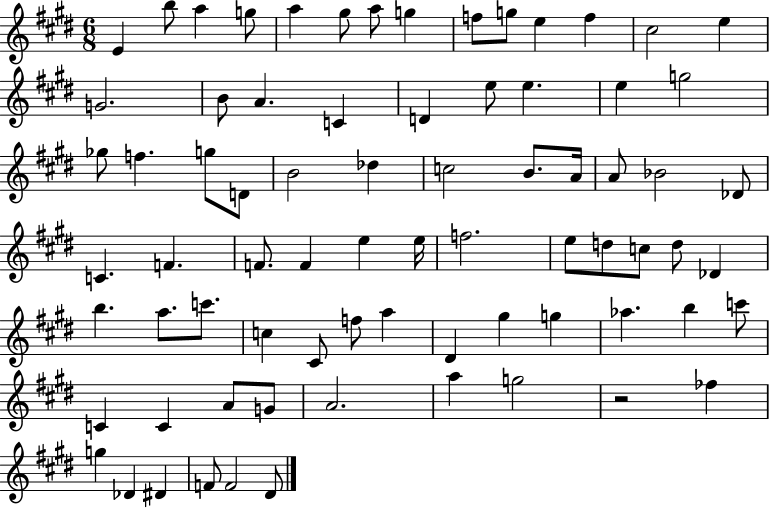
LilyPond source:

{
  \clef treble
  \numericTimeSignature
  \time 6/8
  \key e \major
  e'4 b''8 a''4 g''8 | a''4 gis''8 a''8 g''4 | f''8 g''8 e''4 f''4 | cis''2 e''4 | \break g'2. | b'8 a'4. c'4 | d'4 e''8 e''4. | e''4 g''2 | \break ges''8 f''4. g''8 d'8 | b'2 des''4 | c''2 b'8. a'16 | a'8 bes'2 des'8 | \break c'4. f'4. | f'8. f'4 e''4 e''16 | f''2. | e''8 d''8 c''8 d''8 des'4 | \break b''4. a''8. c'''8. | c''4 cis'8 f''8 a''4 | dis'4 gis''4 g''4 | aes''4. b''4 c'''8 | \break c'4 c'4 a'8 g'8 | a'2. | a''4 g''2 | r2 fes''4 | \break g''4 des'4 dis'4 | f'8 f'2 dis'8 | \bar "|."
}